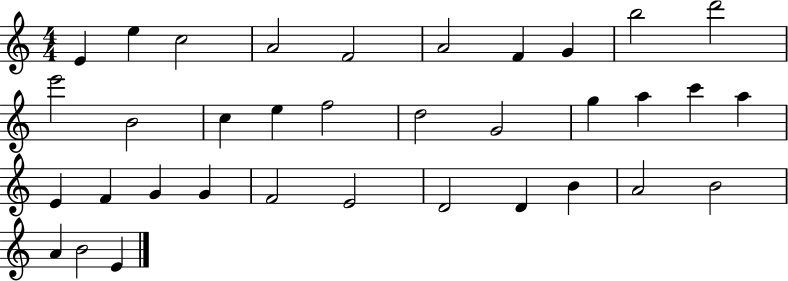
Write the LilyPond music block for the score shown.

{
  \clef treble
  \numericTimeSignature
  \time 4/4
  \key c \major
  e'4 e''4 c''2 | a'2 f'2 | a'2 f'4 g'4 | b''2 d'''2 | \break e'''2 b'2 | c''4 e''4 f''2 | d''2 g'2 | g''4 a''4 c'''4 a''4 | \break e'4 f'4 g'4 g'4 | f'2 e'2 | d'2 d'4 b'4 | a'2 b'2 | \break a'4 b'2 e'4 | \bar "|."
}